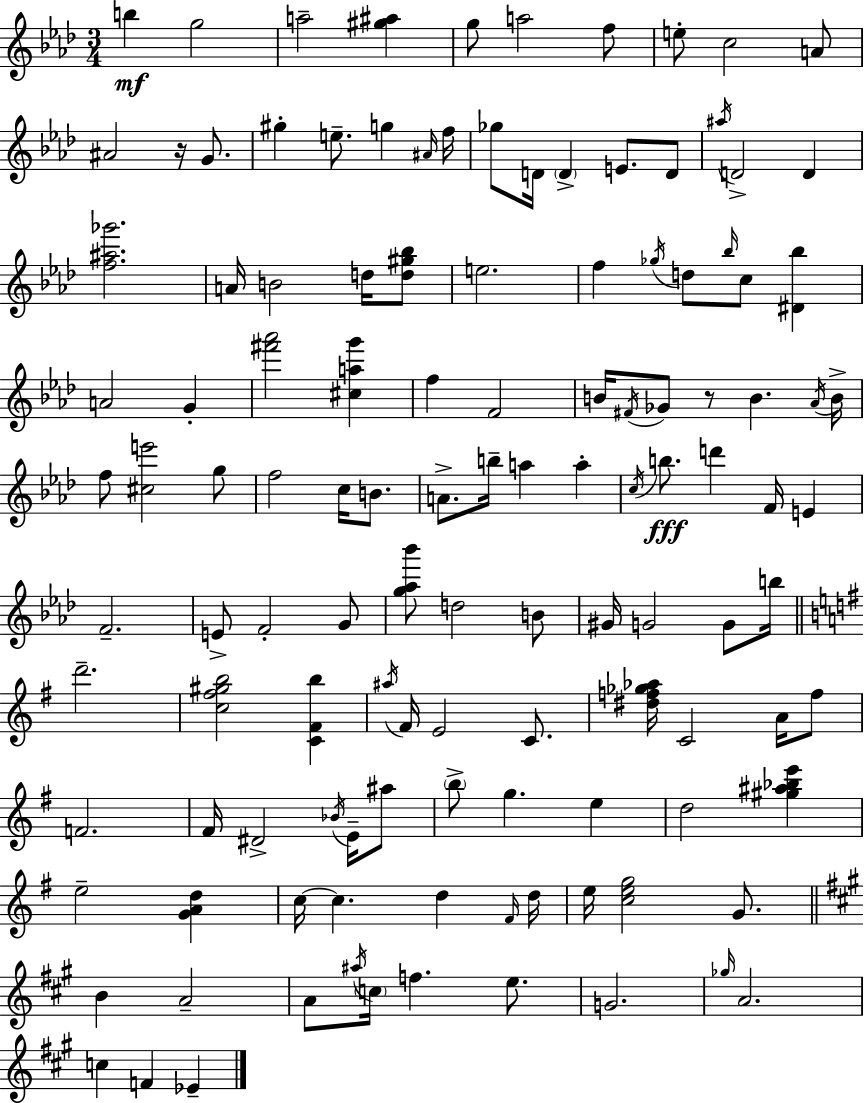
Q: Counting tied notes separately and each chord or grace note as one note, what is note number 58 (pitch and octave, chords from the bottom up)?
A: A5